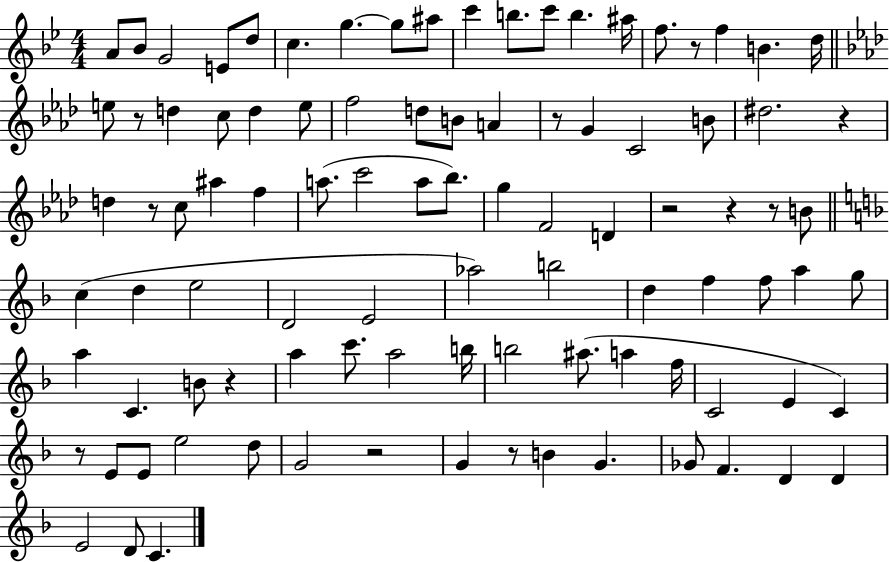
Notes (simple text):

A4/e Bb4/e G4/h E4/e D5/e C5/q. G5/q. G5/e A#5/e C6/q B5/e. C6/e B5/q. A#5/s F5/e. R/e F5/q B4/q. D5/s E5/e R/e D5/q C5/e D5/q E5/e F5/h D5/e B4/e A4/q R/e G4/q C4/h B4/e D#5/h. R/q D5/q R/e C5/e A#5/q F5/q A5/e. C6/h A5/e Bb5/e. G5/q F4/h D4/q R/h R/q R/e B4/e C5/q D5/q E5/h D4/h E4/h Ab5/h B5/h D5/q F5/q F5/e A5/q G5/e A5/q C4/q. B4/e R/q A5/q C6/e. A5/h B5/s B5/h A#5/e. A5/q F5/s C4/h E4/q C4/q R/e E4/e E4/e E5/h D5/e G4/h R/h G4/q R/e B4/q G4/q. Gb4/e F4/q. D4/q D4/q E4/h D4/e C4/q.